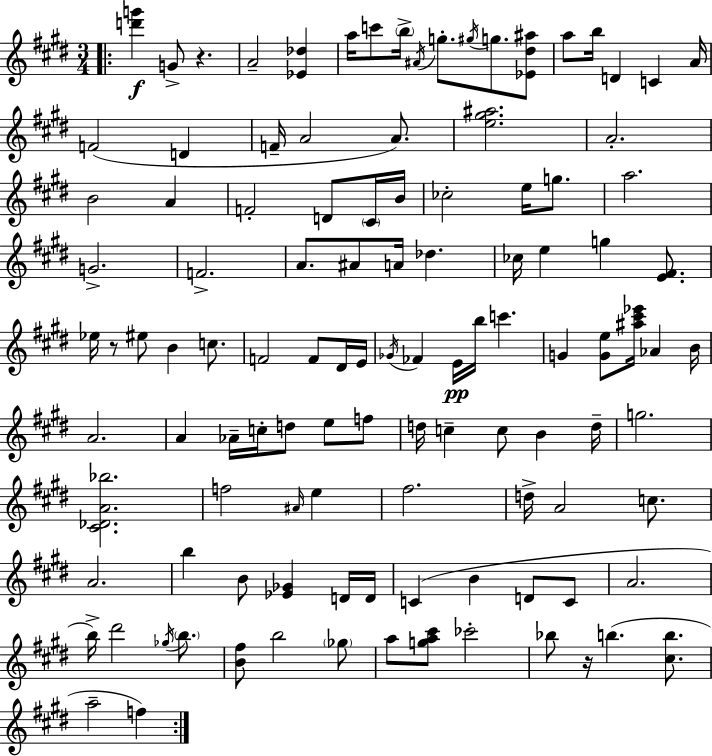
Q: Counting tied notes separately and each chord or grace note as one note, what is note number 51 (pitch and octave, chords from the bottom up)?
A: D#4